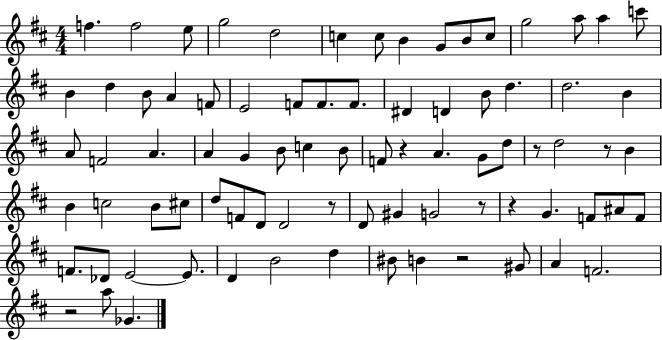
X:1
T:
M:4/4
L:1/8
K:D
=f3 =f4 e | g4 d4 | =c2 =c B2 G B =c | g4 a a2 =c' |
B2 d2 B A2 =F | E4 =F =F3/2 =F3/2 | ^D2 =D2 B =d3 | d6 B2 |
A =F4 A3 | A2 G2 B =c2 B | =F z2 A3 G d | z d4 z B2 |
B2 =c4 B ^c | d =F D D4 z | D ^G2 =G4 z | z2 G3 =F ^A =F |
=F3/2 _D E4- E3/2 | D2 B4 d2 | ^B =B2 z4 ^G | A2 =F6 |
z4 a _G3 |]